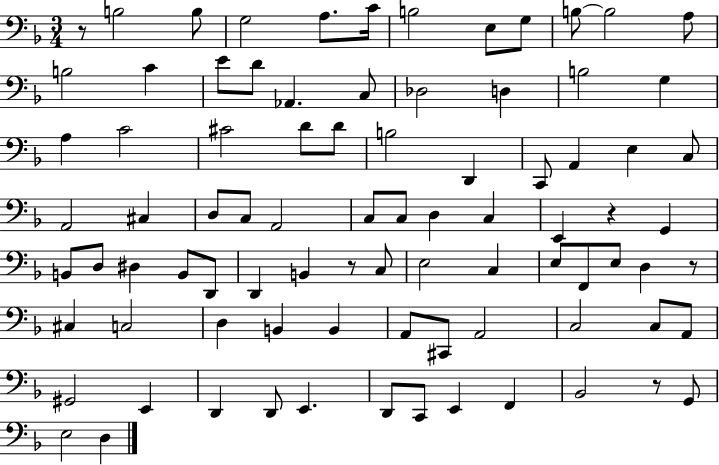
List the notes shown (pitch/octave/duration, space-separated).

R/e B3/h B3/e G3/h A3/e. C4/s B3/h E3/e G3/e B3/e B3/h A3/e B3/h C4/q E4/e D4/e Ab2/q. C3/e Db3/h D3/q B3/h G3/q A3/q C4/h C#4/h D4/e D4/e B3/h D2/q C2/e A2/q E3/q C3/e A2/h C#3/q D3/e C3/e A2/h C3/e C3/e D3/q C3/q E2/q R/q G2/q B2/e D3/e D#3/q B2/e D2/e D2/q B2/q R/e C3/e E3/h C3/q E3/e F2/e E3/e D3/q R/e C#3/q C3/h D3/q B2/q B2/q A2/e C#2/e A2/h C3/h C3/e A2/e G#2/h E2/q D2/q D2/e E2/q. D2/e C2/e E2/q F2/q Bb2/h R/e G2/e E3/h D3/q